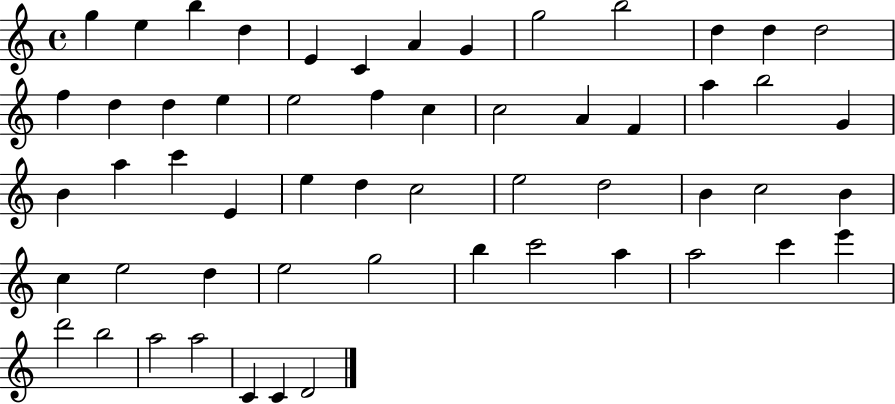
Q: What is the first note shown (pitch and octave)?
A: G5